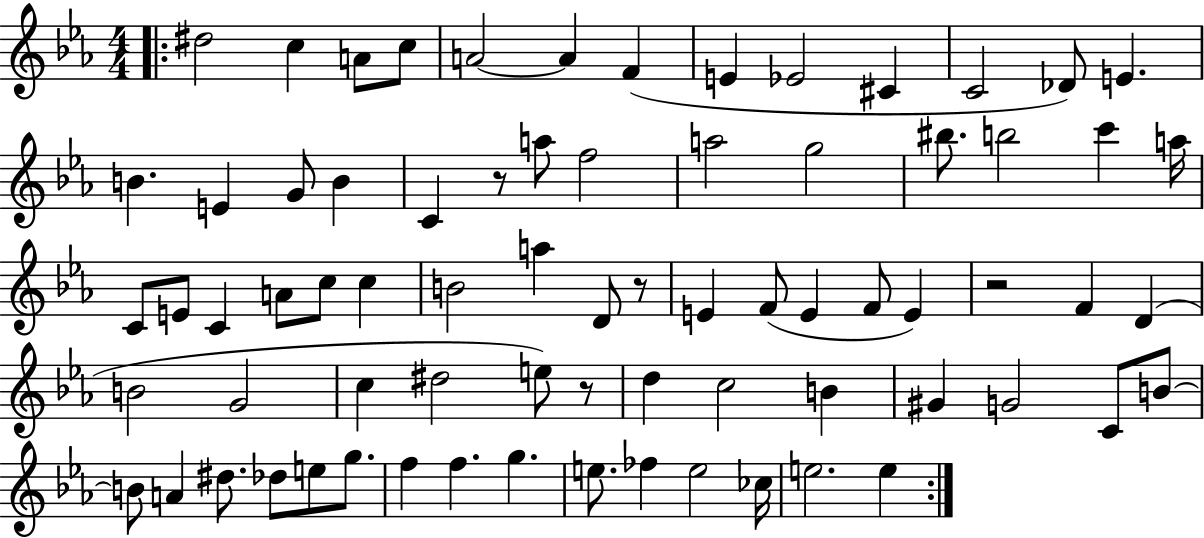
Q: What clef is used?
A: treble